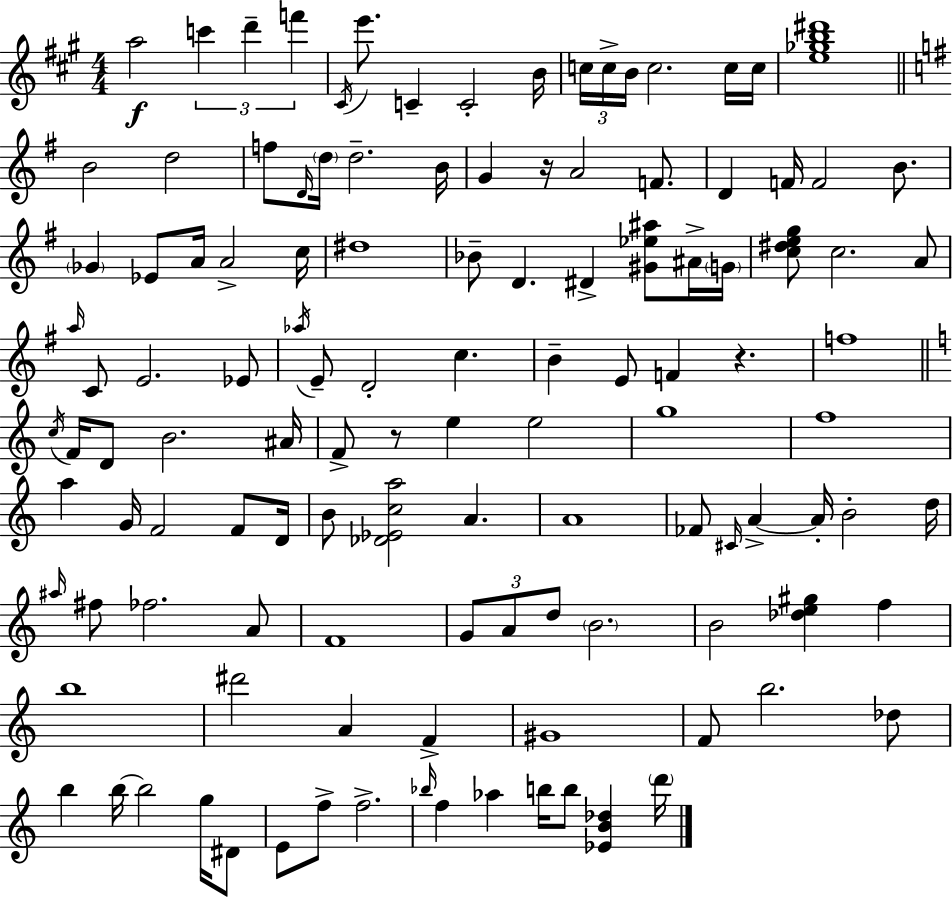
A5/h 3(C6/q D6/q F6/q) {C#4/s} E6/e. C4/q C4/h B4/s 3(C5/s C5/s B4/s) C5/h. C5/s C5/s [E5,Gb5,B5,D#6]/w B4/h D5/h F5/e {D4/s} D5/s D5/h. B4/s G4/q R/s A4/h F4/e. D4/q F4/s F4/h B4/e. Gb4/q Eb4/e A4/s A4/h C5/s D#5/w Bb4/e D4/q. D#4/q [G#4,Eb5,A#5]/e A#4/s G4/s [C5,D#5,E5,G5]/e C5/h. A4/e {A5/s} C4/e E4/h. Eb4/e {Ab5/s} E4/e D4/h C5/q. B4/q E4/e F4/q R/q. F5/w {C5/s} F4/s D4/e B4/h. A#4/s F4/e R/e E5/q E5/h G5/w F5/w A5/q G4/s F4/h F4/e D4/s B4/e [Db4,Eb4,C5,A5]/h A4/q. A4/w Fb4/e {C#4/s} A4/q A4/s B4/h D5/s {A#5/s} F#5/e Fb5/h. A4/e F4/w 3(G4/e A4/e D5/e) B4/h. B4/h [Db5,E5,G#5]/q F5/q B5/w D#6/h A4/q F4/q G#4/w F4/e B5/h. Db5/e B5/q B5/s B5/h G5/s D#4/e E4/e F5/e F5/h. {Bb5/s} F5/q Ab5/q B5/s B5/e [Eb4,B4,Db5]/q D6/s